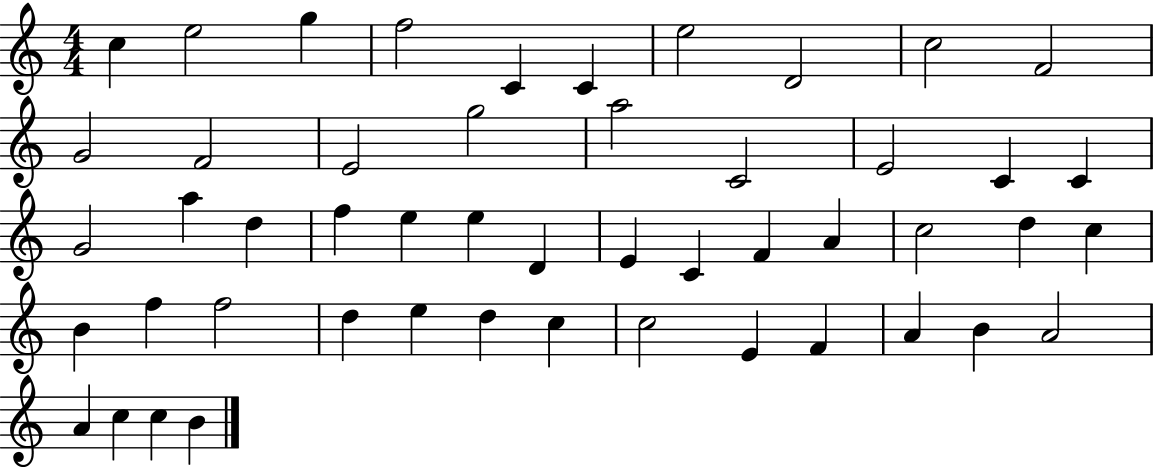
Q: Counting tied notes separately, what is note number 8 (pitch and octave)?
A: D4